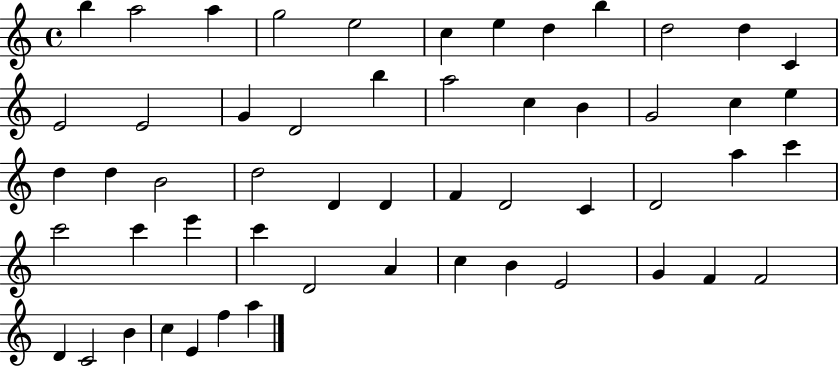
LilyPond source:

{
  \clef treble
  \time 4/4
  \defaultTimeSignature
  \key c \major
  b''4 a''2 a''4 | g''2 e''2 | c''4 e''4 d''4 b''4 | d''2 d''4 c'4 | \break e'2 e'2 | g'4 d'2 b''4 | a''2 c''4 b'4 | g'2 c''4 e''4 | \break d''4 d''4 b'2 | d''2 d'4 d'4 | f'4 d'2 c'4 | d'2 a''4 c'''4 | \break c'''2 c'''4 e'''4 | c'''4 d'2 a'4 | c''4 b'4 e'2 | g'4 f'4 f'2 | \break d'4 c'2 b'4 | c''4 e'4 f''4 a''4 | \bar "|."
}